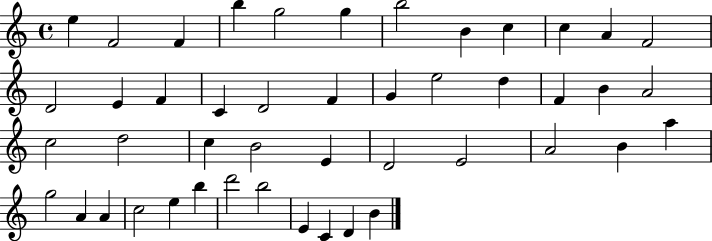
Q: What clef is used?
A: treble